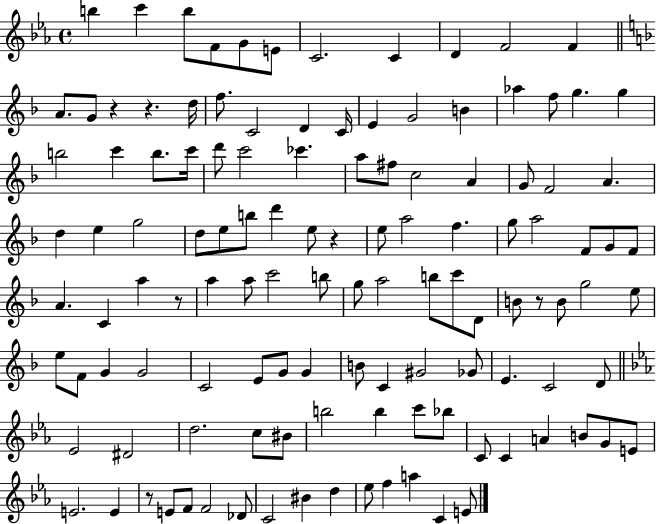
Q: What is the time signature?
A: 4/4